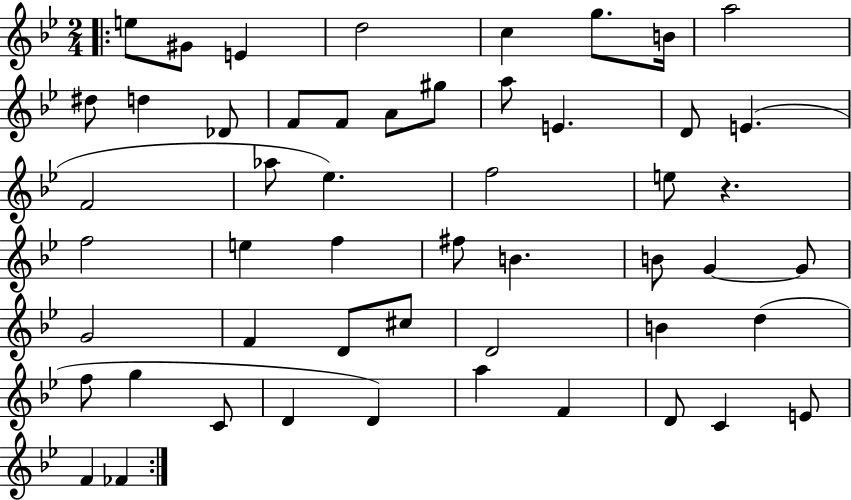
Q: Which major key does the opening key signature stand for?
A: Bb major